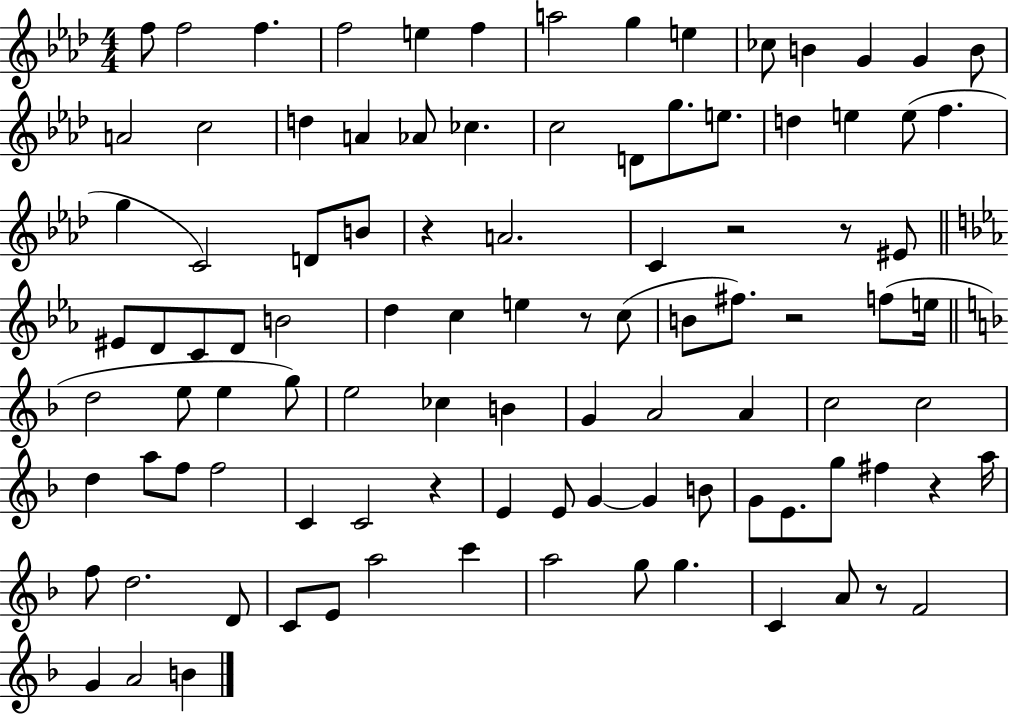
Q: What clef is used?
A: treble